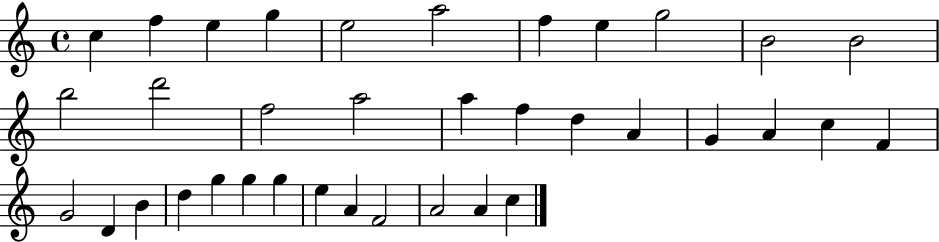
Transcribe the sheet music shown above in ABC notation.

X:1
T:
M:C
L:1/8
K:C
c2 f2 e2 g2 | e4 a4 | f2 e2 g4 | B4 B4 |
b4 d'4 | f4 a4 | a2 f2 d2 A2 | G2 A2 c2 F2 |
G4 D2 B2 | d2 g2 g2 g2 | e2 A2 F4 | A4 A2 c2 |]